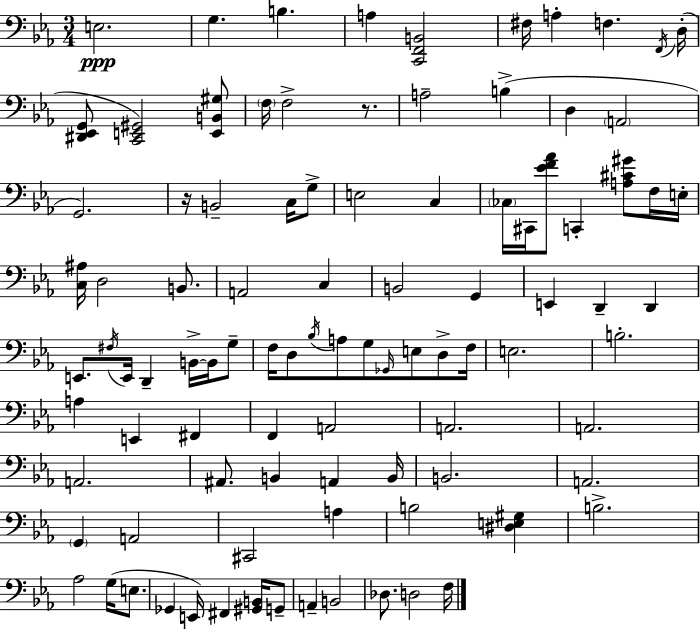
E3/h. G3/q. B3/q. A3/q [C2,F2,B2]/h F#3/s A3/q F3/q. {F2/s} D3/s [D#2,Eb2,G2]/e [C2,E2,G#2]/h [E2,B2,G#3]/e F3/s F3/h R/e. A3/h B3/q D3/q A2/h G2/h. R/s B2/h C3/s G3/e E3/h C3/q Cb3/s C#2/s [Eb4,F4,Ab4]/e C2/q [A3,C#4,G#4]/e F3/s E3/s [C3,A#3]/s D3/h B2/e. A2/h C3/q B2/h G2/q E2/q D2/q D2/q E2/e. {F#3/s} E2/s D2/q B2/s B2/s G3/e F3/s D3/e {Bb3/s} A3/e G3/e {Gb2/s} E3/e D3/e F3/s E3/h. B3/h. A3/q E2/q F#2/q F2/q A2/h A2/h. A2/h. A2/h. A#2/e. B2/q A2/q B2/s B2/h. A2/h. G2/q A2/h C#2/h A3/q B3/h [D#3,E3,G#3]/q B3/h. Ab3/h G3/s E3/e. Gb2/q E2/s F#2/q [G#2,B2]/s G2/e A2/q B2/h Db3/e. D3/h F3/s